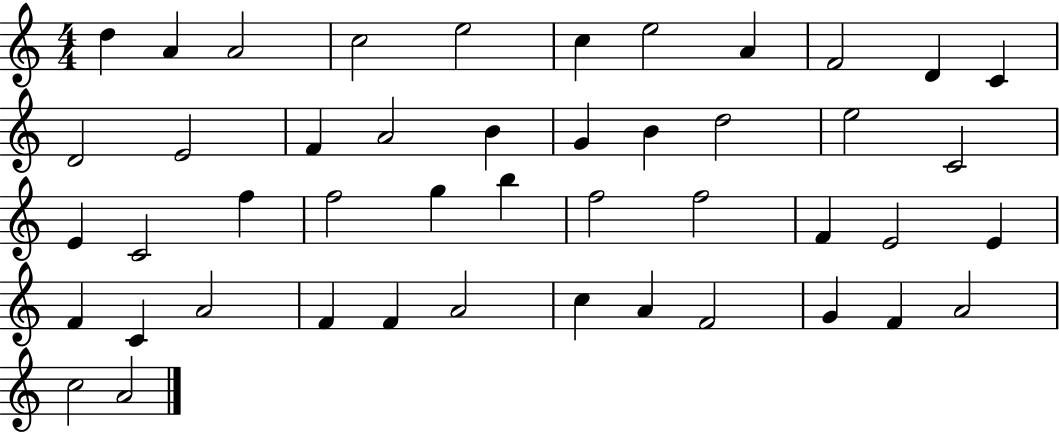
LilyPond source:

{
  \clef treble
  \numericTimeSignature
  \time 4/4
  \key c \major
  d''4 a'4 a'2 | c''2 e''2 | c''4 e''2 a'4 | f'2 d'4 c'4 | \break d'2 e'2 | f'4 a'2 b'4 | g'4 b'4 d''2 | e''2 c'2 | \break e'4 c'2 f''4 | f''2 g''4 b''4 | f''2 f''2 | f'4 e'2 e'4 | \break f'4 c'4 a'2 | f'4 f'4 a'2 | c''4 a'4 f'2 | g'4 f'4 a'2 | \break c''2 a'2 | \bar "|."
}